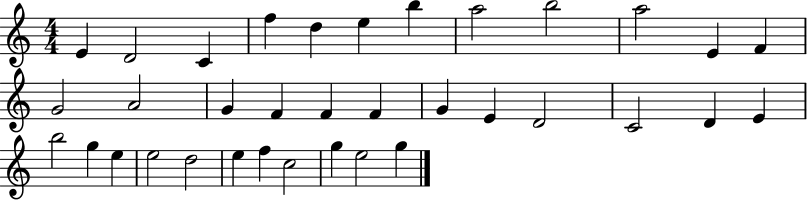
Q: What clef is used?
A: treble